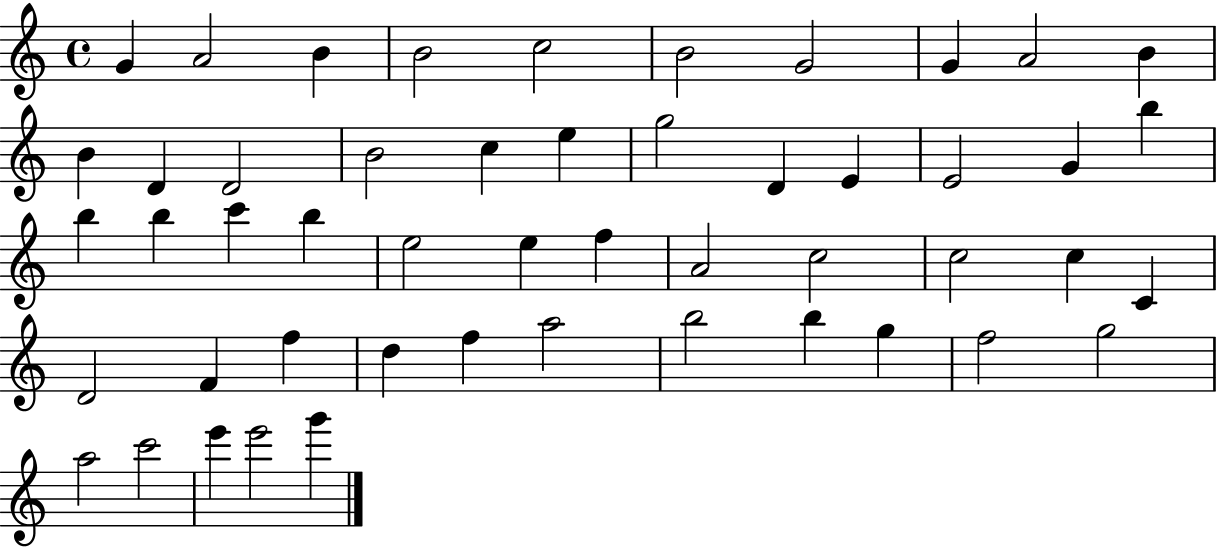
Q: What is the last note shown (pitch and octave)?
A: G6